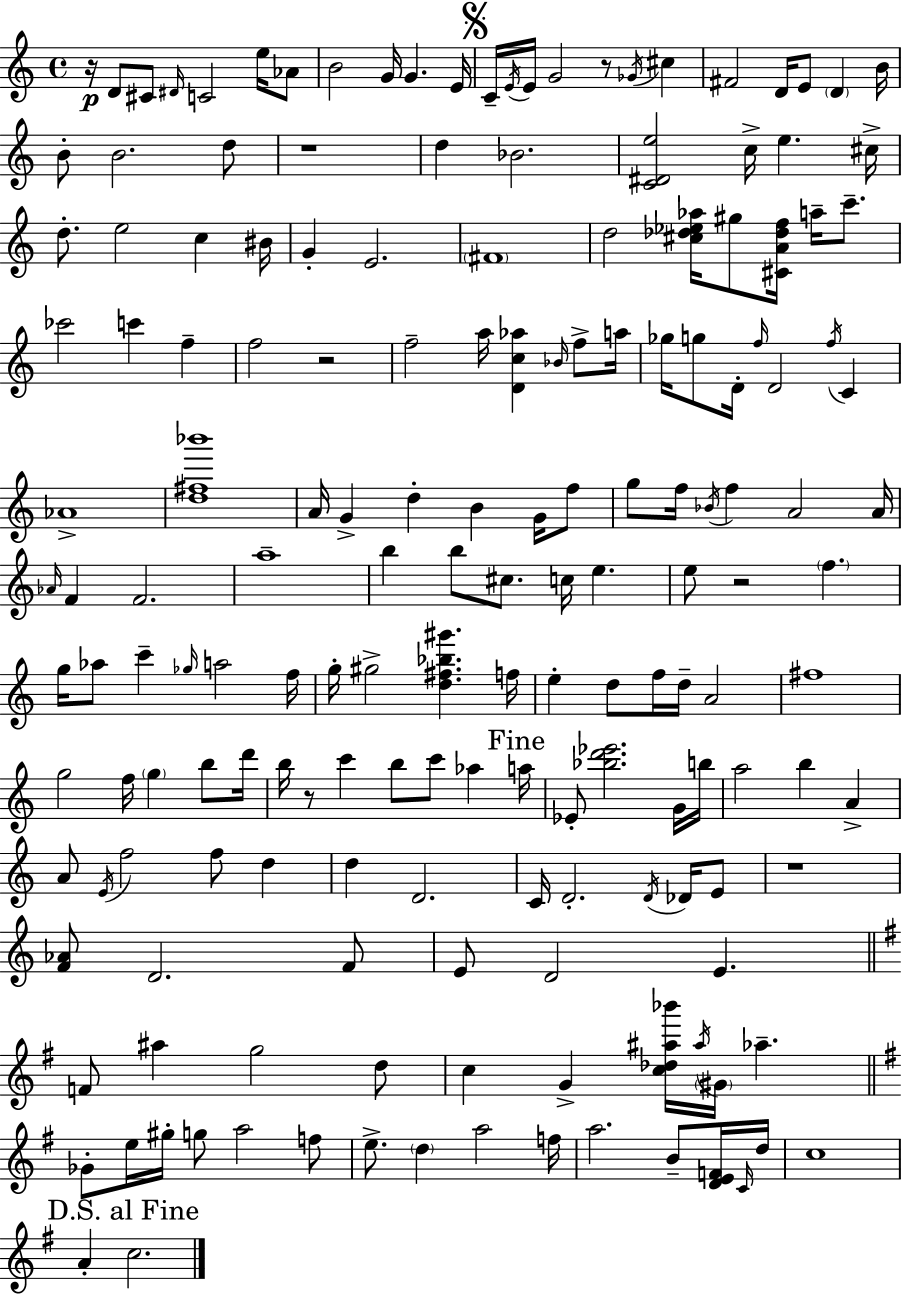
X:1
T:
M:C
L:1/8
K:Am
!p!z/2 D ^C {^D/2} =C4 e/2 _A | B4 G/2 G3 E/2 !segno!| !tenuto!C/2 {/E/2} E/2 G4 z {/_G/2} ^c2 | ^F4 D/2 E D2 B/2 |
.B B6 d | z8 | d2 _B6 | [C^De]4 !accent!c/2 e3 !accent!^c/2 |
.d3/2 e4 c2 ^B/2 | .G2 E6 | ^F8 | d4 [^c_d_e_a]/2 ^g [^C=A_df]/2 !tenuto!=a/2 !tenuto!=c'3/2 |
_c'4 =c'2 !tenuto!f2 | f4 z4 | !tenuto!f4 a/2 [Dc_a]2 {_B/2} !accent!f =a/2 | _g/2 =g .D/2 {f/2} D4 {/f/2} C2 |
!accent!_A8 | [d^f_b']8 | A/2 !accent!G2 .d2 B2 G/2 f | g f/2 {/_B/2} f2 A4 A/2 |
{_A/2} F2 F6 | !tenuto!a8 | b2 b ^c3/2 =c/2 e3 | e z4 f3 |
g/2 _a !tenuto!c'2 {_g/2} =a4 f/2 | .g/2 !accent!^g4 [d^f_b^g']3 =f/2 | .e2 d f/2 !tenuto!d/2 A4 | ^f8 |
g4 f/2 g2 b d'/2 | b/2 z c'2 b c' _a2 =a/2 "^Fine"| ._E [_bd'_e']6 G/2 =b/2 | a4 b2 !accent!A2 |
A {/E/2} f4 f d2 | d2 D6 | C/2 .D6 {/D/2} _D/2 E | z8 |
[F_A] D6 F | E D4 E3 ||
K:G
=F ^a2 g4 d | c2 !accent!G2 [c_d^a_b']/2 {/^a/2} ^G/2 !tenuto!_a3 ||
K:G
._G e/2 .^g/2 =g a4 =f | !accent!e3/2 d2 a4 =f/2 | a6 !tenuto!B [DE=F]/2 {C/2} d/2 | c8 |
.A2 c6 "^D.S. al Fine"|]